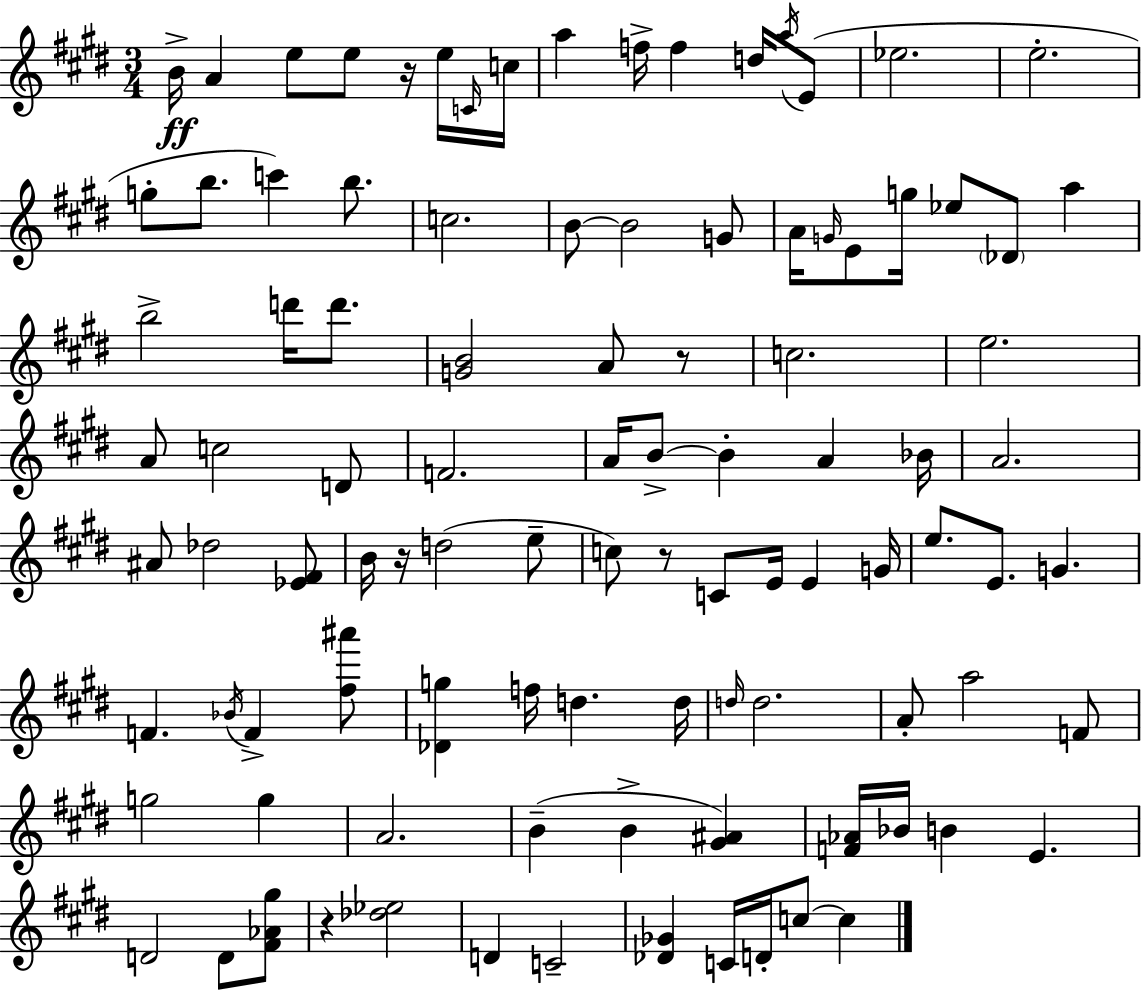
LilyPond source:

{
  \clef treble
  \numericTimeSignature
  \time 3/4
  \key e \major
  b'16->\ff a'4 e''8 e''8 r16 e''16 \grace { c'16 } c''16 | a''4 f''16-> f''4 d''16 \acciaccatura { a''16 } e'8( | ees''2. | e''2.-. | \break g''8-. b''8. c'''4) b''8. | c''2. | b'8~ b'2 g'8 | a'16 \grace { g'16 } e'8 g''16 ees''8 \parenthesize des'8 a''4 | \break b''2-> d'''16 d'''8. | <g' b'>2 a'8 r8 | c''2. | e''2. | \break a'8 c''2 d'8 | f'2. | a'16 b'8->~ b'4-. a'4 bes'16 | a'2. | \break ais'8 des''2 <ees' fis'>8 | b'16 r16 d''2( e''8-- | c''8) r8 c'8 e'16 e'4 g'16 | e''8. e'8. g'4. | \break f'4. \acciaccatura { bes'16 } f'4-> <fis'' ais'''>8 | <des' g''>4 f''16 d''4. d''16 | \grace { d''16 } d''2. | a'8-. a''2 f'8 | \break g''2 g''4 | a'2. | b'4--( b'4-> <gis' ais'>4) | <f' aes'>16 bes'16 b'4 e'4. | \break d'2 d'8 <fis' aes' gis''>8 | r4 <des'' ees''>2 | d'4 c'2-- | <des' ges'>4 c'16 d'16-. c''8~ c''4 | \break \bar "|."
}